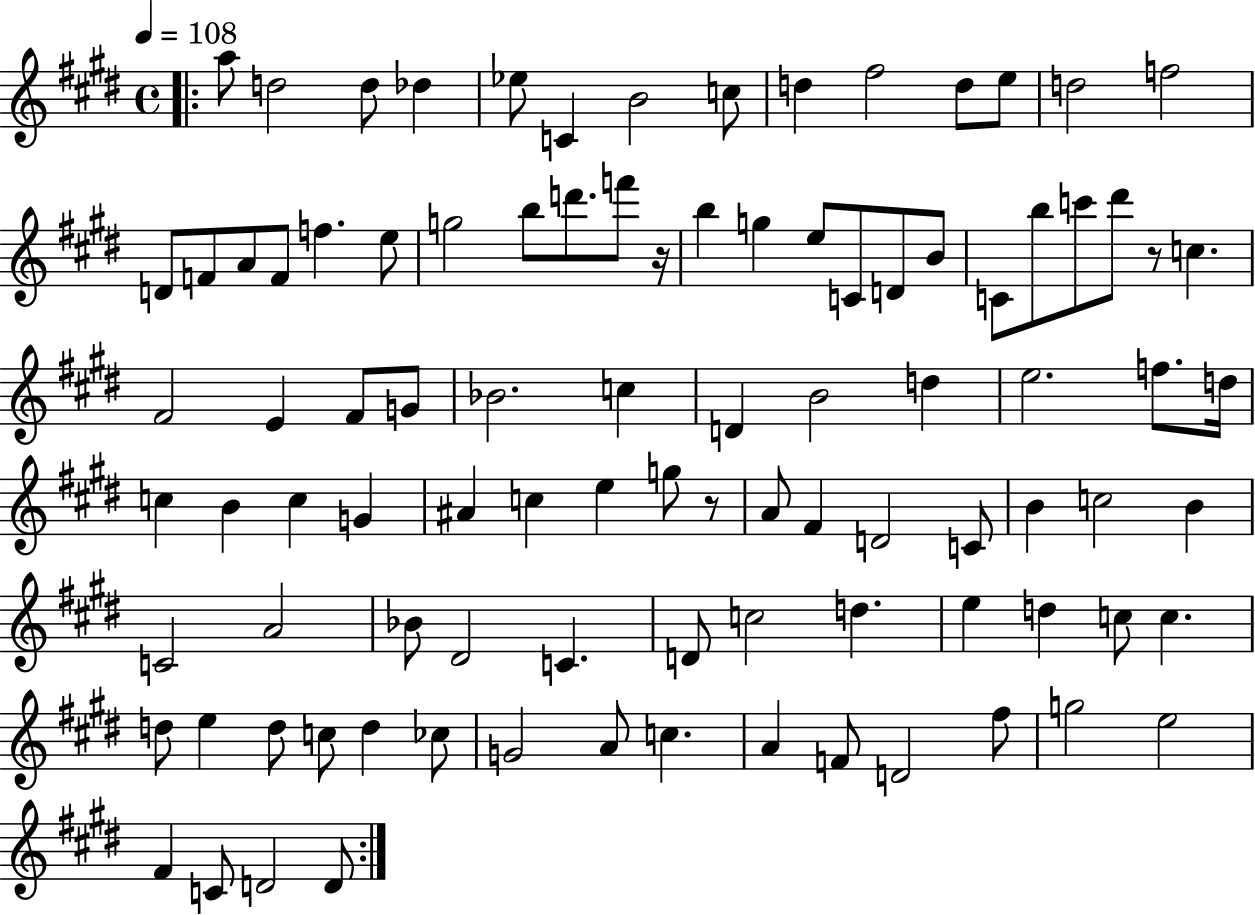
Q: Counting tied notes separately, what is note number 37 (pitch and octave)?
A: E4